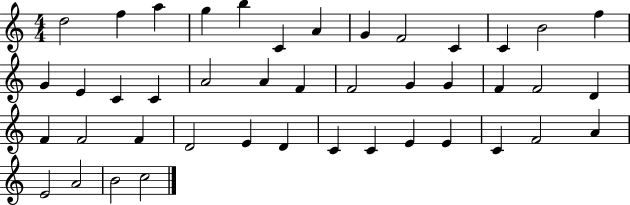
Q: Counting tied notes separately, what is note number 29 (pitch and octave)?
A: F4